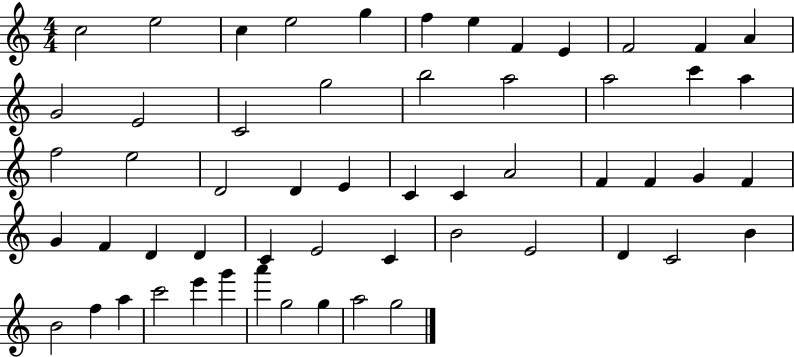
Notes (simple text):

C5/h E5/h C5/q E5/h G5/q F5/q E5/q F4/q E4/q F4/h F4/q A4/q G4/h E4/h C4/h G5/h B5/h A5/h A5/h C6/q A5/q F5/h E5/h D4/h D4/q E4/q C4/q C4/q A4/h F4/q F4/q G4/q F4/q G4/q F4/q D4/q D4/q C4/q E4/h C4/q B4/h E4/h D4/q C4/h B4/q B4/h F5/q A5/q C6/h E6/q G6/q A6/q G5/h G5/q A5/h G5/h